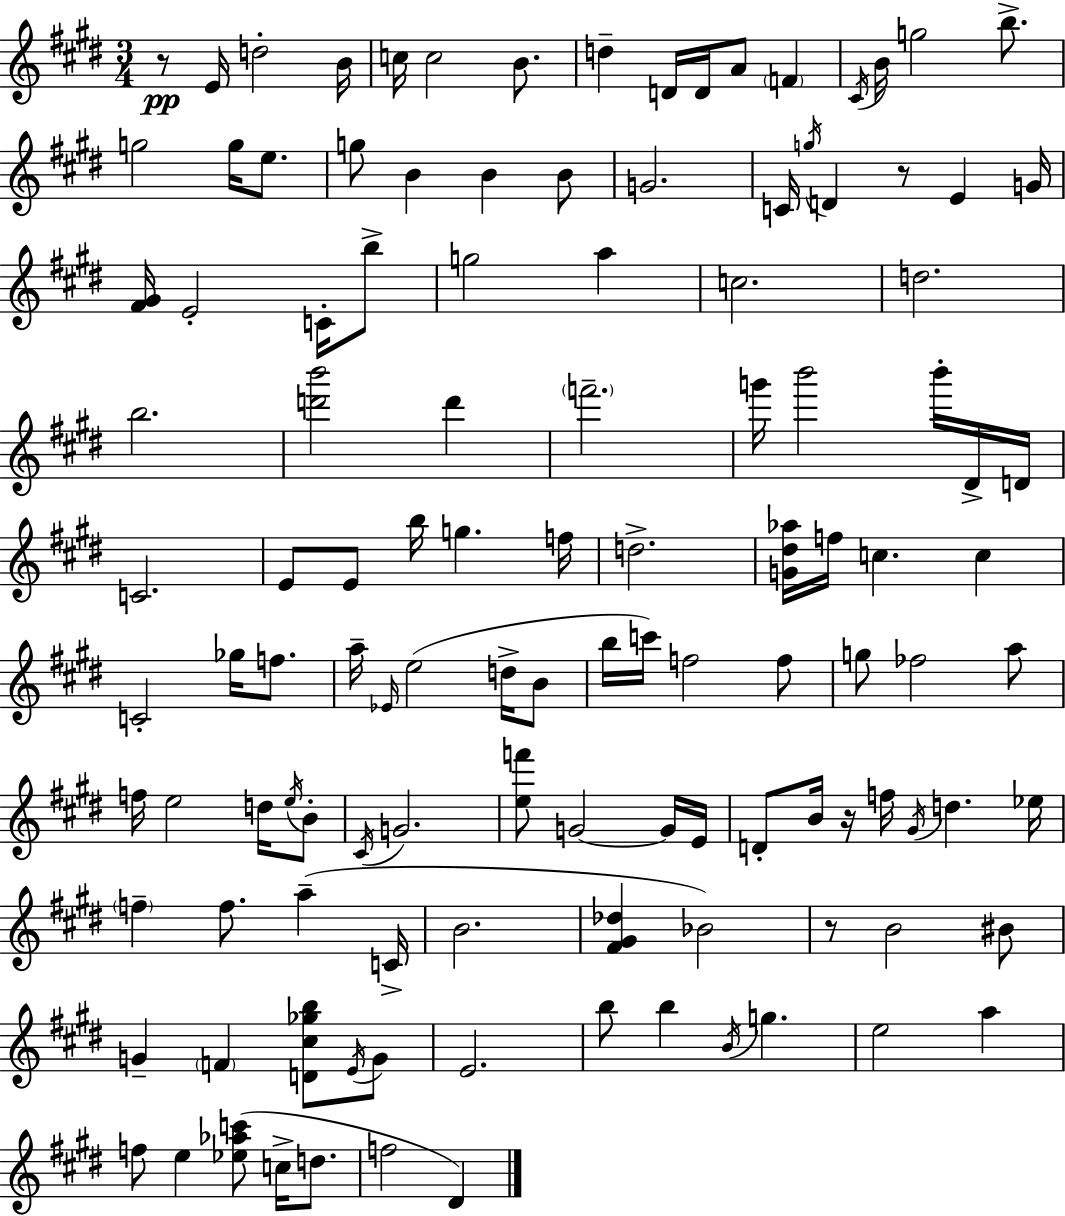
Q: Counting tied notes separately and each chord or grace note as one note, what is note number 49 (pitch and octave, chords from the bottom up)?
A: B5